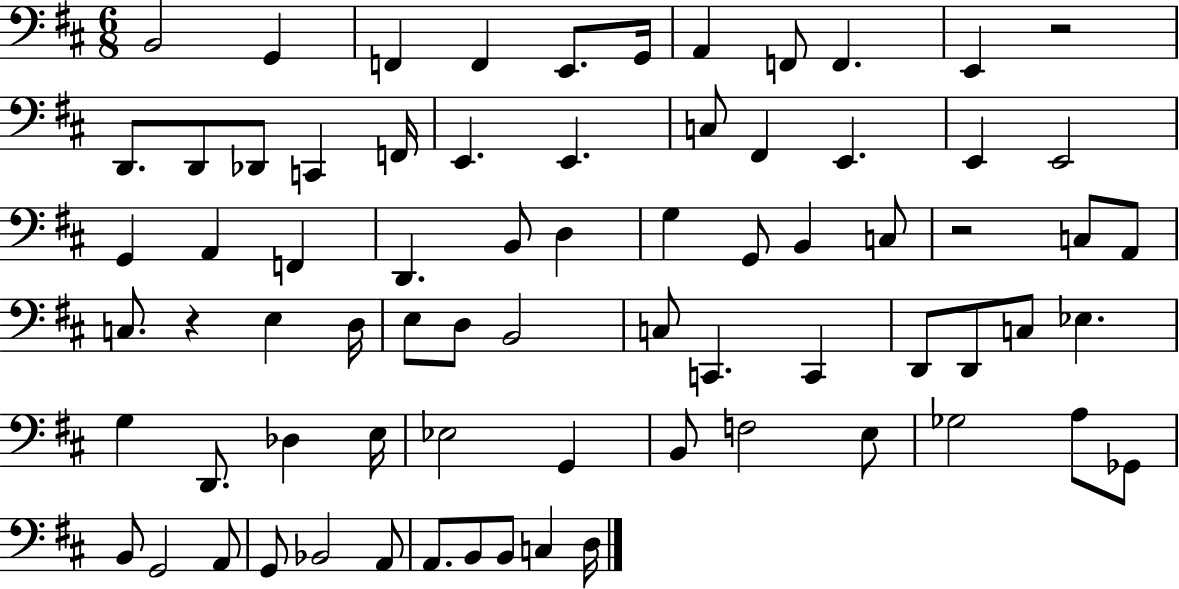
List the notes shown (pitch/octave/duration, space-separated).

B2/h G2/q F2/q F2/q E2/e. G2/s A2/q F2/e F2/q. E2/q R/h D2/e. D2/e Db2/e C2/q F2/s E2/q. E2/q. C3/e F#2/q E2/q. E2/q E2/h G2/q A2/q F2/q D2/q. B2/e D3/q G3/q G2/e B2/q C3/e R/h C3/e A2/e C3/e. R/q E3/q D3/s E3/e D3/e B2/h C3/e C2/q. C2/q D2/e D2/e C3/e Eb3/q. G3/q D2/e. Db3/q E3/s Eb3/h G2/q B2/e F3/h E3/e Gb3/h A3/e Gb2/e B2/e G2/h A2/e G2/e Bb2/h A2/e A2/e. B2/e B2/e C3/q D3/s